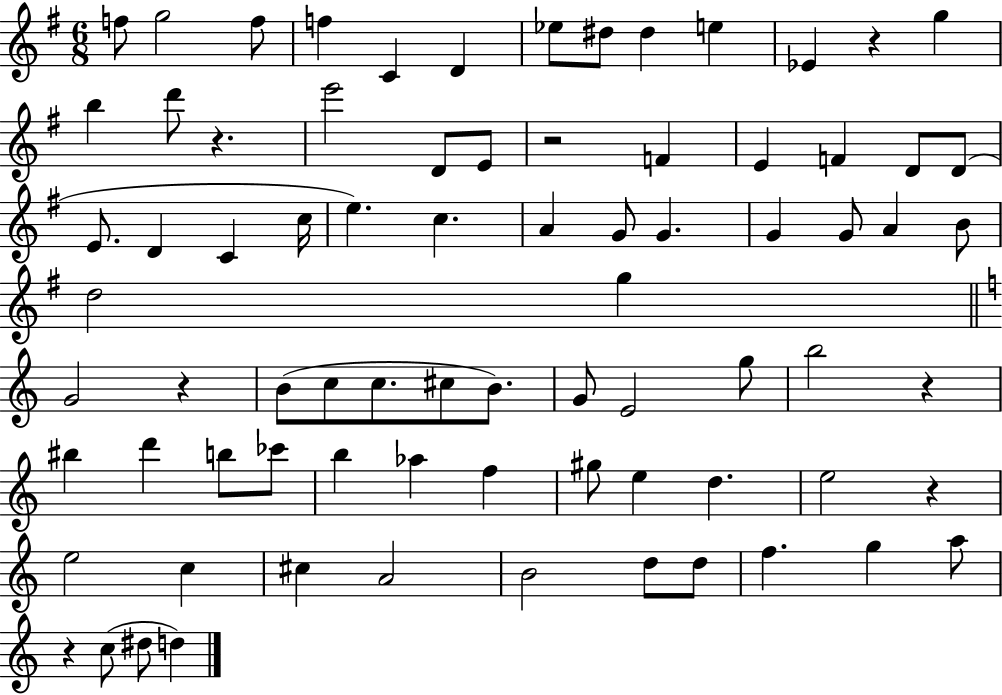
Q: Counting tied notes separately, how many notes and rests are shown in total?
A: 78